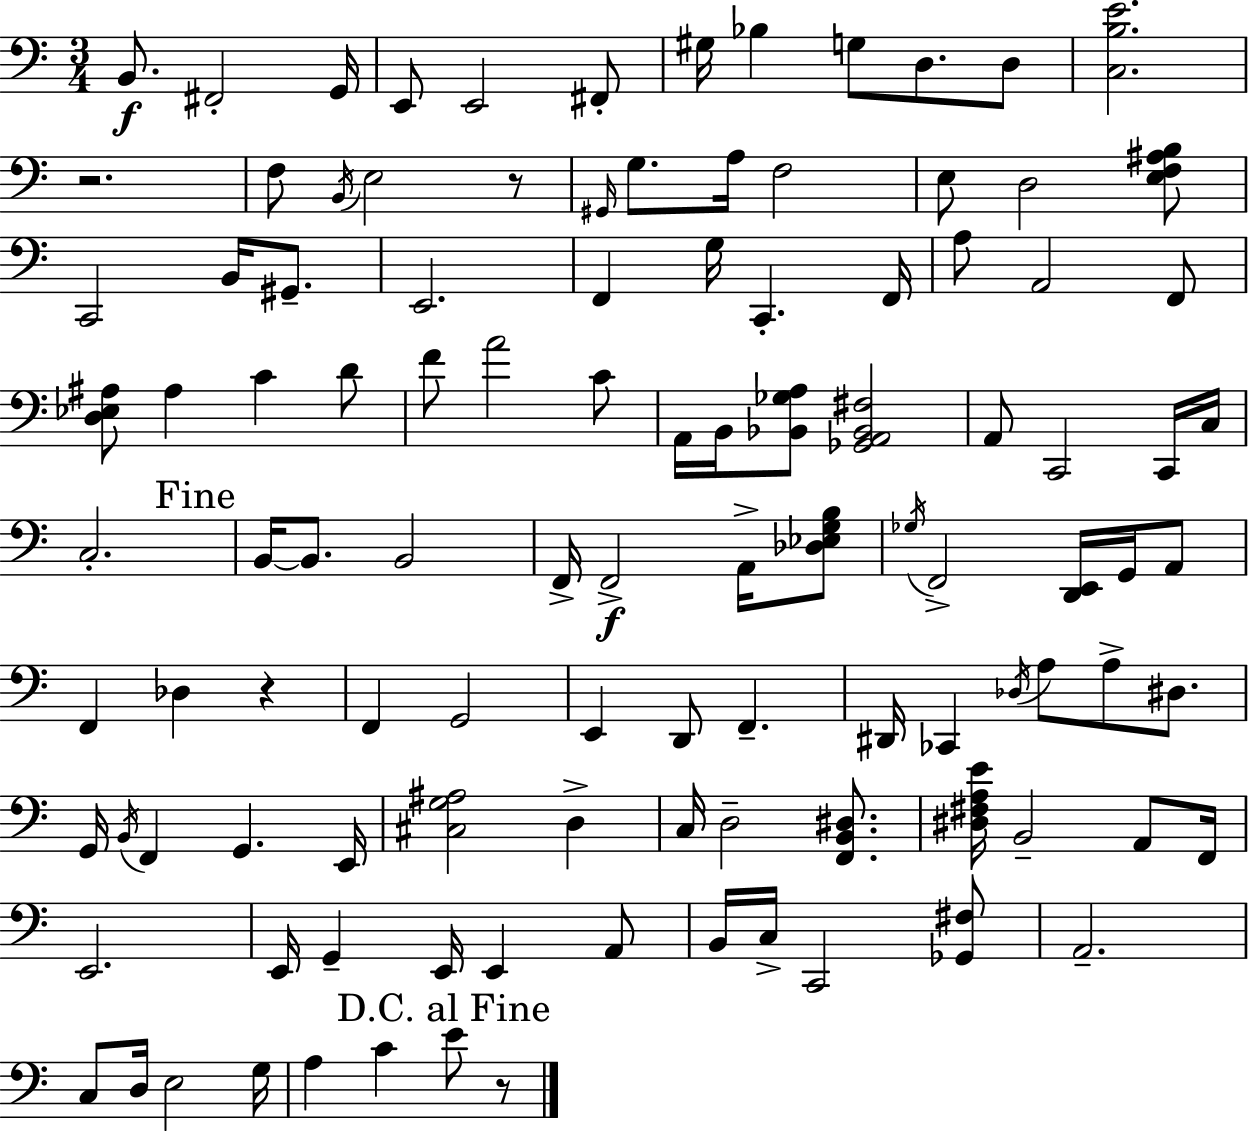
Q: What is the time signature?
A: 3/4